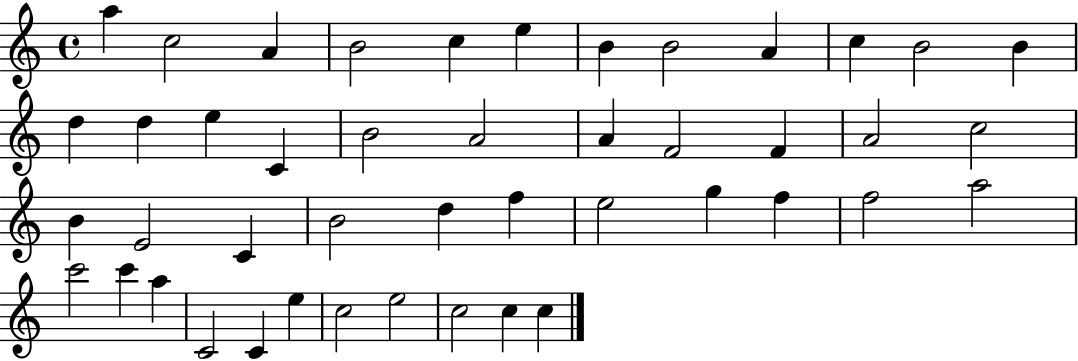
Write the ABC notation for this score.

X:1
T:
M:C
L:1/8
K:C
a2 c4 A2 | B4 c2 e2 | B2 B4 A2 | c2 B4 B2 |
d2 d2 e2 C2 | B4 A4 | A2 F4 F2 | A4 c4 |
B2 E4 C2 | B4 d2 f2 | e4 g2 f2 | f4 a4 |
c'4 c'2 a2 | C4 C2 e2 | c4 e4 | c4 c2 c2 |]